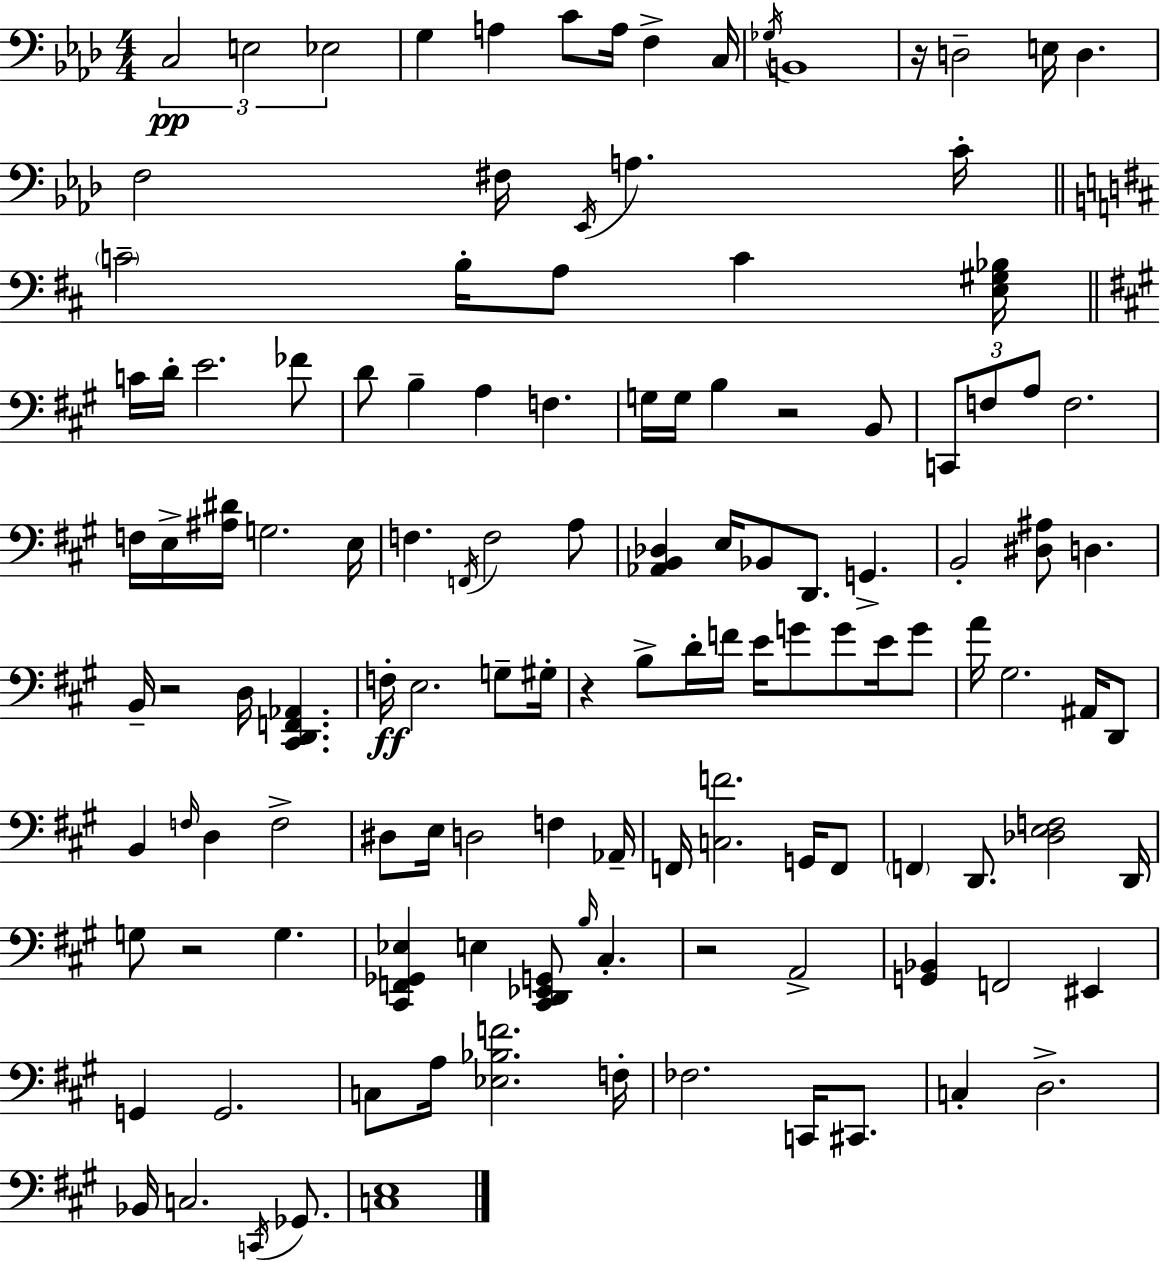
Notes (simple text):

3(C3/h E3/h Eb3/h) G3/q A3/q C4/e A3/s F3/q C3/s {Gb3/s} B2/w R/s D3/h E3/s D3/q. F3/h F#3/s {Eb2/s} A3/q. C4/s C4/h B3/s A3/e C4/q [E3,G#3,Bb3]/s C4/s D4/s E4/h. Fb4/e D4/e B3/q A3/q F3/q. G3/s G3/s B3/q R/h B2/e 3(C2/e F3/e A3/e) F3/h. F3/s E3/s [A#3,D#4]/s G3/h. E3/s F3/q. {F2/s} F3/h A3/e [Ab2,B2,Db3]/q E3/s Bb2/e D2/e. G2/q. B2/h [D#3,A#3]/e D3/q. B2/s R/h D3/s [C#2,D2,F2,Ab2]/q. F3/s E3/h. G3/e G#3/s R/q B3/e D4/s F4/s E4/s G4/e G4/e E4/s G4/e A4/s G#3/h. A#2/s D2/e B2/q {F3/s} D3/q F3/h D#3/e E3/s D3/h F3/q Ab2/s F2/s [C3,F4]/h. G2/s F2/e F2/q D2/e. [Db3,E3,F3]/h D2/s G3/e R/h G3/q. [C#2,F2,Gb2,Eb3]/q E3/q [C#2,D2,Eb2,G2]/e {B3/s} C#3/q. R/h A2/h [G2,Bb2]/q F2/h E#2/q G2/q G2/h. C3/e A3/s [Eb3,Bb3,F4]/h. F3/s Fb3/h. C2/s C#2/e. C3/q D3/h. Bb2/s C3/h. {C2/s} Gb2/e. [C3,E3]/w